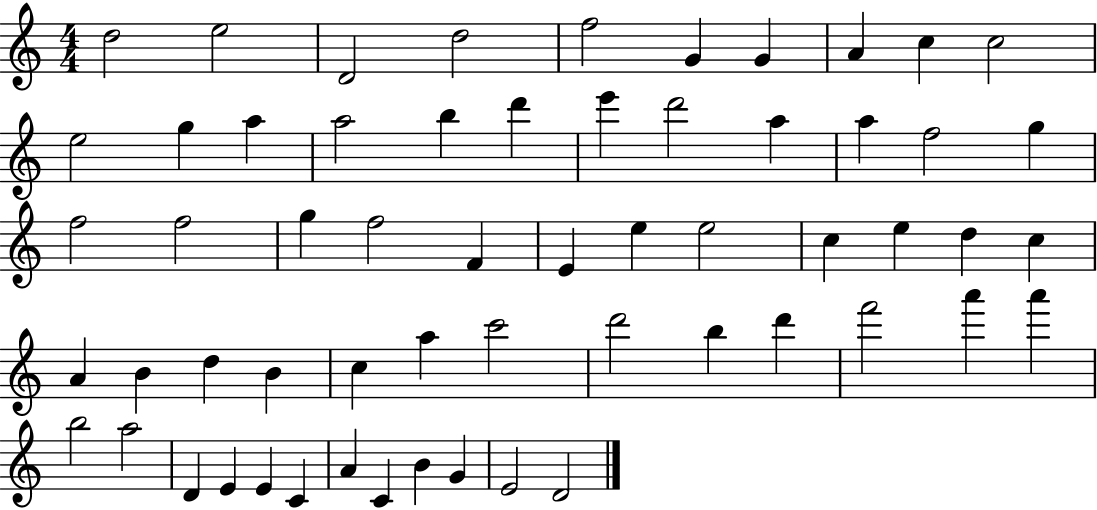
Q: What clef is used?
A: treble